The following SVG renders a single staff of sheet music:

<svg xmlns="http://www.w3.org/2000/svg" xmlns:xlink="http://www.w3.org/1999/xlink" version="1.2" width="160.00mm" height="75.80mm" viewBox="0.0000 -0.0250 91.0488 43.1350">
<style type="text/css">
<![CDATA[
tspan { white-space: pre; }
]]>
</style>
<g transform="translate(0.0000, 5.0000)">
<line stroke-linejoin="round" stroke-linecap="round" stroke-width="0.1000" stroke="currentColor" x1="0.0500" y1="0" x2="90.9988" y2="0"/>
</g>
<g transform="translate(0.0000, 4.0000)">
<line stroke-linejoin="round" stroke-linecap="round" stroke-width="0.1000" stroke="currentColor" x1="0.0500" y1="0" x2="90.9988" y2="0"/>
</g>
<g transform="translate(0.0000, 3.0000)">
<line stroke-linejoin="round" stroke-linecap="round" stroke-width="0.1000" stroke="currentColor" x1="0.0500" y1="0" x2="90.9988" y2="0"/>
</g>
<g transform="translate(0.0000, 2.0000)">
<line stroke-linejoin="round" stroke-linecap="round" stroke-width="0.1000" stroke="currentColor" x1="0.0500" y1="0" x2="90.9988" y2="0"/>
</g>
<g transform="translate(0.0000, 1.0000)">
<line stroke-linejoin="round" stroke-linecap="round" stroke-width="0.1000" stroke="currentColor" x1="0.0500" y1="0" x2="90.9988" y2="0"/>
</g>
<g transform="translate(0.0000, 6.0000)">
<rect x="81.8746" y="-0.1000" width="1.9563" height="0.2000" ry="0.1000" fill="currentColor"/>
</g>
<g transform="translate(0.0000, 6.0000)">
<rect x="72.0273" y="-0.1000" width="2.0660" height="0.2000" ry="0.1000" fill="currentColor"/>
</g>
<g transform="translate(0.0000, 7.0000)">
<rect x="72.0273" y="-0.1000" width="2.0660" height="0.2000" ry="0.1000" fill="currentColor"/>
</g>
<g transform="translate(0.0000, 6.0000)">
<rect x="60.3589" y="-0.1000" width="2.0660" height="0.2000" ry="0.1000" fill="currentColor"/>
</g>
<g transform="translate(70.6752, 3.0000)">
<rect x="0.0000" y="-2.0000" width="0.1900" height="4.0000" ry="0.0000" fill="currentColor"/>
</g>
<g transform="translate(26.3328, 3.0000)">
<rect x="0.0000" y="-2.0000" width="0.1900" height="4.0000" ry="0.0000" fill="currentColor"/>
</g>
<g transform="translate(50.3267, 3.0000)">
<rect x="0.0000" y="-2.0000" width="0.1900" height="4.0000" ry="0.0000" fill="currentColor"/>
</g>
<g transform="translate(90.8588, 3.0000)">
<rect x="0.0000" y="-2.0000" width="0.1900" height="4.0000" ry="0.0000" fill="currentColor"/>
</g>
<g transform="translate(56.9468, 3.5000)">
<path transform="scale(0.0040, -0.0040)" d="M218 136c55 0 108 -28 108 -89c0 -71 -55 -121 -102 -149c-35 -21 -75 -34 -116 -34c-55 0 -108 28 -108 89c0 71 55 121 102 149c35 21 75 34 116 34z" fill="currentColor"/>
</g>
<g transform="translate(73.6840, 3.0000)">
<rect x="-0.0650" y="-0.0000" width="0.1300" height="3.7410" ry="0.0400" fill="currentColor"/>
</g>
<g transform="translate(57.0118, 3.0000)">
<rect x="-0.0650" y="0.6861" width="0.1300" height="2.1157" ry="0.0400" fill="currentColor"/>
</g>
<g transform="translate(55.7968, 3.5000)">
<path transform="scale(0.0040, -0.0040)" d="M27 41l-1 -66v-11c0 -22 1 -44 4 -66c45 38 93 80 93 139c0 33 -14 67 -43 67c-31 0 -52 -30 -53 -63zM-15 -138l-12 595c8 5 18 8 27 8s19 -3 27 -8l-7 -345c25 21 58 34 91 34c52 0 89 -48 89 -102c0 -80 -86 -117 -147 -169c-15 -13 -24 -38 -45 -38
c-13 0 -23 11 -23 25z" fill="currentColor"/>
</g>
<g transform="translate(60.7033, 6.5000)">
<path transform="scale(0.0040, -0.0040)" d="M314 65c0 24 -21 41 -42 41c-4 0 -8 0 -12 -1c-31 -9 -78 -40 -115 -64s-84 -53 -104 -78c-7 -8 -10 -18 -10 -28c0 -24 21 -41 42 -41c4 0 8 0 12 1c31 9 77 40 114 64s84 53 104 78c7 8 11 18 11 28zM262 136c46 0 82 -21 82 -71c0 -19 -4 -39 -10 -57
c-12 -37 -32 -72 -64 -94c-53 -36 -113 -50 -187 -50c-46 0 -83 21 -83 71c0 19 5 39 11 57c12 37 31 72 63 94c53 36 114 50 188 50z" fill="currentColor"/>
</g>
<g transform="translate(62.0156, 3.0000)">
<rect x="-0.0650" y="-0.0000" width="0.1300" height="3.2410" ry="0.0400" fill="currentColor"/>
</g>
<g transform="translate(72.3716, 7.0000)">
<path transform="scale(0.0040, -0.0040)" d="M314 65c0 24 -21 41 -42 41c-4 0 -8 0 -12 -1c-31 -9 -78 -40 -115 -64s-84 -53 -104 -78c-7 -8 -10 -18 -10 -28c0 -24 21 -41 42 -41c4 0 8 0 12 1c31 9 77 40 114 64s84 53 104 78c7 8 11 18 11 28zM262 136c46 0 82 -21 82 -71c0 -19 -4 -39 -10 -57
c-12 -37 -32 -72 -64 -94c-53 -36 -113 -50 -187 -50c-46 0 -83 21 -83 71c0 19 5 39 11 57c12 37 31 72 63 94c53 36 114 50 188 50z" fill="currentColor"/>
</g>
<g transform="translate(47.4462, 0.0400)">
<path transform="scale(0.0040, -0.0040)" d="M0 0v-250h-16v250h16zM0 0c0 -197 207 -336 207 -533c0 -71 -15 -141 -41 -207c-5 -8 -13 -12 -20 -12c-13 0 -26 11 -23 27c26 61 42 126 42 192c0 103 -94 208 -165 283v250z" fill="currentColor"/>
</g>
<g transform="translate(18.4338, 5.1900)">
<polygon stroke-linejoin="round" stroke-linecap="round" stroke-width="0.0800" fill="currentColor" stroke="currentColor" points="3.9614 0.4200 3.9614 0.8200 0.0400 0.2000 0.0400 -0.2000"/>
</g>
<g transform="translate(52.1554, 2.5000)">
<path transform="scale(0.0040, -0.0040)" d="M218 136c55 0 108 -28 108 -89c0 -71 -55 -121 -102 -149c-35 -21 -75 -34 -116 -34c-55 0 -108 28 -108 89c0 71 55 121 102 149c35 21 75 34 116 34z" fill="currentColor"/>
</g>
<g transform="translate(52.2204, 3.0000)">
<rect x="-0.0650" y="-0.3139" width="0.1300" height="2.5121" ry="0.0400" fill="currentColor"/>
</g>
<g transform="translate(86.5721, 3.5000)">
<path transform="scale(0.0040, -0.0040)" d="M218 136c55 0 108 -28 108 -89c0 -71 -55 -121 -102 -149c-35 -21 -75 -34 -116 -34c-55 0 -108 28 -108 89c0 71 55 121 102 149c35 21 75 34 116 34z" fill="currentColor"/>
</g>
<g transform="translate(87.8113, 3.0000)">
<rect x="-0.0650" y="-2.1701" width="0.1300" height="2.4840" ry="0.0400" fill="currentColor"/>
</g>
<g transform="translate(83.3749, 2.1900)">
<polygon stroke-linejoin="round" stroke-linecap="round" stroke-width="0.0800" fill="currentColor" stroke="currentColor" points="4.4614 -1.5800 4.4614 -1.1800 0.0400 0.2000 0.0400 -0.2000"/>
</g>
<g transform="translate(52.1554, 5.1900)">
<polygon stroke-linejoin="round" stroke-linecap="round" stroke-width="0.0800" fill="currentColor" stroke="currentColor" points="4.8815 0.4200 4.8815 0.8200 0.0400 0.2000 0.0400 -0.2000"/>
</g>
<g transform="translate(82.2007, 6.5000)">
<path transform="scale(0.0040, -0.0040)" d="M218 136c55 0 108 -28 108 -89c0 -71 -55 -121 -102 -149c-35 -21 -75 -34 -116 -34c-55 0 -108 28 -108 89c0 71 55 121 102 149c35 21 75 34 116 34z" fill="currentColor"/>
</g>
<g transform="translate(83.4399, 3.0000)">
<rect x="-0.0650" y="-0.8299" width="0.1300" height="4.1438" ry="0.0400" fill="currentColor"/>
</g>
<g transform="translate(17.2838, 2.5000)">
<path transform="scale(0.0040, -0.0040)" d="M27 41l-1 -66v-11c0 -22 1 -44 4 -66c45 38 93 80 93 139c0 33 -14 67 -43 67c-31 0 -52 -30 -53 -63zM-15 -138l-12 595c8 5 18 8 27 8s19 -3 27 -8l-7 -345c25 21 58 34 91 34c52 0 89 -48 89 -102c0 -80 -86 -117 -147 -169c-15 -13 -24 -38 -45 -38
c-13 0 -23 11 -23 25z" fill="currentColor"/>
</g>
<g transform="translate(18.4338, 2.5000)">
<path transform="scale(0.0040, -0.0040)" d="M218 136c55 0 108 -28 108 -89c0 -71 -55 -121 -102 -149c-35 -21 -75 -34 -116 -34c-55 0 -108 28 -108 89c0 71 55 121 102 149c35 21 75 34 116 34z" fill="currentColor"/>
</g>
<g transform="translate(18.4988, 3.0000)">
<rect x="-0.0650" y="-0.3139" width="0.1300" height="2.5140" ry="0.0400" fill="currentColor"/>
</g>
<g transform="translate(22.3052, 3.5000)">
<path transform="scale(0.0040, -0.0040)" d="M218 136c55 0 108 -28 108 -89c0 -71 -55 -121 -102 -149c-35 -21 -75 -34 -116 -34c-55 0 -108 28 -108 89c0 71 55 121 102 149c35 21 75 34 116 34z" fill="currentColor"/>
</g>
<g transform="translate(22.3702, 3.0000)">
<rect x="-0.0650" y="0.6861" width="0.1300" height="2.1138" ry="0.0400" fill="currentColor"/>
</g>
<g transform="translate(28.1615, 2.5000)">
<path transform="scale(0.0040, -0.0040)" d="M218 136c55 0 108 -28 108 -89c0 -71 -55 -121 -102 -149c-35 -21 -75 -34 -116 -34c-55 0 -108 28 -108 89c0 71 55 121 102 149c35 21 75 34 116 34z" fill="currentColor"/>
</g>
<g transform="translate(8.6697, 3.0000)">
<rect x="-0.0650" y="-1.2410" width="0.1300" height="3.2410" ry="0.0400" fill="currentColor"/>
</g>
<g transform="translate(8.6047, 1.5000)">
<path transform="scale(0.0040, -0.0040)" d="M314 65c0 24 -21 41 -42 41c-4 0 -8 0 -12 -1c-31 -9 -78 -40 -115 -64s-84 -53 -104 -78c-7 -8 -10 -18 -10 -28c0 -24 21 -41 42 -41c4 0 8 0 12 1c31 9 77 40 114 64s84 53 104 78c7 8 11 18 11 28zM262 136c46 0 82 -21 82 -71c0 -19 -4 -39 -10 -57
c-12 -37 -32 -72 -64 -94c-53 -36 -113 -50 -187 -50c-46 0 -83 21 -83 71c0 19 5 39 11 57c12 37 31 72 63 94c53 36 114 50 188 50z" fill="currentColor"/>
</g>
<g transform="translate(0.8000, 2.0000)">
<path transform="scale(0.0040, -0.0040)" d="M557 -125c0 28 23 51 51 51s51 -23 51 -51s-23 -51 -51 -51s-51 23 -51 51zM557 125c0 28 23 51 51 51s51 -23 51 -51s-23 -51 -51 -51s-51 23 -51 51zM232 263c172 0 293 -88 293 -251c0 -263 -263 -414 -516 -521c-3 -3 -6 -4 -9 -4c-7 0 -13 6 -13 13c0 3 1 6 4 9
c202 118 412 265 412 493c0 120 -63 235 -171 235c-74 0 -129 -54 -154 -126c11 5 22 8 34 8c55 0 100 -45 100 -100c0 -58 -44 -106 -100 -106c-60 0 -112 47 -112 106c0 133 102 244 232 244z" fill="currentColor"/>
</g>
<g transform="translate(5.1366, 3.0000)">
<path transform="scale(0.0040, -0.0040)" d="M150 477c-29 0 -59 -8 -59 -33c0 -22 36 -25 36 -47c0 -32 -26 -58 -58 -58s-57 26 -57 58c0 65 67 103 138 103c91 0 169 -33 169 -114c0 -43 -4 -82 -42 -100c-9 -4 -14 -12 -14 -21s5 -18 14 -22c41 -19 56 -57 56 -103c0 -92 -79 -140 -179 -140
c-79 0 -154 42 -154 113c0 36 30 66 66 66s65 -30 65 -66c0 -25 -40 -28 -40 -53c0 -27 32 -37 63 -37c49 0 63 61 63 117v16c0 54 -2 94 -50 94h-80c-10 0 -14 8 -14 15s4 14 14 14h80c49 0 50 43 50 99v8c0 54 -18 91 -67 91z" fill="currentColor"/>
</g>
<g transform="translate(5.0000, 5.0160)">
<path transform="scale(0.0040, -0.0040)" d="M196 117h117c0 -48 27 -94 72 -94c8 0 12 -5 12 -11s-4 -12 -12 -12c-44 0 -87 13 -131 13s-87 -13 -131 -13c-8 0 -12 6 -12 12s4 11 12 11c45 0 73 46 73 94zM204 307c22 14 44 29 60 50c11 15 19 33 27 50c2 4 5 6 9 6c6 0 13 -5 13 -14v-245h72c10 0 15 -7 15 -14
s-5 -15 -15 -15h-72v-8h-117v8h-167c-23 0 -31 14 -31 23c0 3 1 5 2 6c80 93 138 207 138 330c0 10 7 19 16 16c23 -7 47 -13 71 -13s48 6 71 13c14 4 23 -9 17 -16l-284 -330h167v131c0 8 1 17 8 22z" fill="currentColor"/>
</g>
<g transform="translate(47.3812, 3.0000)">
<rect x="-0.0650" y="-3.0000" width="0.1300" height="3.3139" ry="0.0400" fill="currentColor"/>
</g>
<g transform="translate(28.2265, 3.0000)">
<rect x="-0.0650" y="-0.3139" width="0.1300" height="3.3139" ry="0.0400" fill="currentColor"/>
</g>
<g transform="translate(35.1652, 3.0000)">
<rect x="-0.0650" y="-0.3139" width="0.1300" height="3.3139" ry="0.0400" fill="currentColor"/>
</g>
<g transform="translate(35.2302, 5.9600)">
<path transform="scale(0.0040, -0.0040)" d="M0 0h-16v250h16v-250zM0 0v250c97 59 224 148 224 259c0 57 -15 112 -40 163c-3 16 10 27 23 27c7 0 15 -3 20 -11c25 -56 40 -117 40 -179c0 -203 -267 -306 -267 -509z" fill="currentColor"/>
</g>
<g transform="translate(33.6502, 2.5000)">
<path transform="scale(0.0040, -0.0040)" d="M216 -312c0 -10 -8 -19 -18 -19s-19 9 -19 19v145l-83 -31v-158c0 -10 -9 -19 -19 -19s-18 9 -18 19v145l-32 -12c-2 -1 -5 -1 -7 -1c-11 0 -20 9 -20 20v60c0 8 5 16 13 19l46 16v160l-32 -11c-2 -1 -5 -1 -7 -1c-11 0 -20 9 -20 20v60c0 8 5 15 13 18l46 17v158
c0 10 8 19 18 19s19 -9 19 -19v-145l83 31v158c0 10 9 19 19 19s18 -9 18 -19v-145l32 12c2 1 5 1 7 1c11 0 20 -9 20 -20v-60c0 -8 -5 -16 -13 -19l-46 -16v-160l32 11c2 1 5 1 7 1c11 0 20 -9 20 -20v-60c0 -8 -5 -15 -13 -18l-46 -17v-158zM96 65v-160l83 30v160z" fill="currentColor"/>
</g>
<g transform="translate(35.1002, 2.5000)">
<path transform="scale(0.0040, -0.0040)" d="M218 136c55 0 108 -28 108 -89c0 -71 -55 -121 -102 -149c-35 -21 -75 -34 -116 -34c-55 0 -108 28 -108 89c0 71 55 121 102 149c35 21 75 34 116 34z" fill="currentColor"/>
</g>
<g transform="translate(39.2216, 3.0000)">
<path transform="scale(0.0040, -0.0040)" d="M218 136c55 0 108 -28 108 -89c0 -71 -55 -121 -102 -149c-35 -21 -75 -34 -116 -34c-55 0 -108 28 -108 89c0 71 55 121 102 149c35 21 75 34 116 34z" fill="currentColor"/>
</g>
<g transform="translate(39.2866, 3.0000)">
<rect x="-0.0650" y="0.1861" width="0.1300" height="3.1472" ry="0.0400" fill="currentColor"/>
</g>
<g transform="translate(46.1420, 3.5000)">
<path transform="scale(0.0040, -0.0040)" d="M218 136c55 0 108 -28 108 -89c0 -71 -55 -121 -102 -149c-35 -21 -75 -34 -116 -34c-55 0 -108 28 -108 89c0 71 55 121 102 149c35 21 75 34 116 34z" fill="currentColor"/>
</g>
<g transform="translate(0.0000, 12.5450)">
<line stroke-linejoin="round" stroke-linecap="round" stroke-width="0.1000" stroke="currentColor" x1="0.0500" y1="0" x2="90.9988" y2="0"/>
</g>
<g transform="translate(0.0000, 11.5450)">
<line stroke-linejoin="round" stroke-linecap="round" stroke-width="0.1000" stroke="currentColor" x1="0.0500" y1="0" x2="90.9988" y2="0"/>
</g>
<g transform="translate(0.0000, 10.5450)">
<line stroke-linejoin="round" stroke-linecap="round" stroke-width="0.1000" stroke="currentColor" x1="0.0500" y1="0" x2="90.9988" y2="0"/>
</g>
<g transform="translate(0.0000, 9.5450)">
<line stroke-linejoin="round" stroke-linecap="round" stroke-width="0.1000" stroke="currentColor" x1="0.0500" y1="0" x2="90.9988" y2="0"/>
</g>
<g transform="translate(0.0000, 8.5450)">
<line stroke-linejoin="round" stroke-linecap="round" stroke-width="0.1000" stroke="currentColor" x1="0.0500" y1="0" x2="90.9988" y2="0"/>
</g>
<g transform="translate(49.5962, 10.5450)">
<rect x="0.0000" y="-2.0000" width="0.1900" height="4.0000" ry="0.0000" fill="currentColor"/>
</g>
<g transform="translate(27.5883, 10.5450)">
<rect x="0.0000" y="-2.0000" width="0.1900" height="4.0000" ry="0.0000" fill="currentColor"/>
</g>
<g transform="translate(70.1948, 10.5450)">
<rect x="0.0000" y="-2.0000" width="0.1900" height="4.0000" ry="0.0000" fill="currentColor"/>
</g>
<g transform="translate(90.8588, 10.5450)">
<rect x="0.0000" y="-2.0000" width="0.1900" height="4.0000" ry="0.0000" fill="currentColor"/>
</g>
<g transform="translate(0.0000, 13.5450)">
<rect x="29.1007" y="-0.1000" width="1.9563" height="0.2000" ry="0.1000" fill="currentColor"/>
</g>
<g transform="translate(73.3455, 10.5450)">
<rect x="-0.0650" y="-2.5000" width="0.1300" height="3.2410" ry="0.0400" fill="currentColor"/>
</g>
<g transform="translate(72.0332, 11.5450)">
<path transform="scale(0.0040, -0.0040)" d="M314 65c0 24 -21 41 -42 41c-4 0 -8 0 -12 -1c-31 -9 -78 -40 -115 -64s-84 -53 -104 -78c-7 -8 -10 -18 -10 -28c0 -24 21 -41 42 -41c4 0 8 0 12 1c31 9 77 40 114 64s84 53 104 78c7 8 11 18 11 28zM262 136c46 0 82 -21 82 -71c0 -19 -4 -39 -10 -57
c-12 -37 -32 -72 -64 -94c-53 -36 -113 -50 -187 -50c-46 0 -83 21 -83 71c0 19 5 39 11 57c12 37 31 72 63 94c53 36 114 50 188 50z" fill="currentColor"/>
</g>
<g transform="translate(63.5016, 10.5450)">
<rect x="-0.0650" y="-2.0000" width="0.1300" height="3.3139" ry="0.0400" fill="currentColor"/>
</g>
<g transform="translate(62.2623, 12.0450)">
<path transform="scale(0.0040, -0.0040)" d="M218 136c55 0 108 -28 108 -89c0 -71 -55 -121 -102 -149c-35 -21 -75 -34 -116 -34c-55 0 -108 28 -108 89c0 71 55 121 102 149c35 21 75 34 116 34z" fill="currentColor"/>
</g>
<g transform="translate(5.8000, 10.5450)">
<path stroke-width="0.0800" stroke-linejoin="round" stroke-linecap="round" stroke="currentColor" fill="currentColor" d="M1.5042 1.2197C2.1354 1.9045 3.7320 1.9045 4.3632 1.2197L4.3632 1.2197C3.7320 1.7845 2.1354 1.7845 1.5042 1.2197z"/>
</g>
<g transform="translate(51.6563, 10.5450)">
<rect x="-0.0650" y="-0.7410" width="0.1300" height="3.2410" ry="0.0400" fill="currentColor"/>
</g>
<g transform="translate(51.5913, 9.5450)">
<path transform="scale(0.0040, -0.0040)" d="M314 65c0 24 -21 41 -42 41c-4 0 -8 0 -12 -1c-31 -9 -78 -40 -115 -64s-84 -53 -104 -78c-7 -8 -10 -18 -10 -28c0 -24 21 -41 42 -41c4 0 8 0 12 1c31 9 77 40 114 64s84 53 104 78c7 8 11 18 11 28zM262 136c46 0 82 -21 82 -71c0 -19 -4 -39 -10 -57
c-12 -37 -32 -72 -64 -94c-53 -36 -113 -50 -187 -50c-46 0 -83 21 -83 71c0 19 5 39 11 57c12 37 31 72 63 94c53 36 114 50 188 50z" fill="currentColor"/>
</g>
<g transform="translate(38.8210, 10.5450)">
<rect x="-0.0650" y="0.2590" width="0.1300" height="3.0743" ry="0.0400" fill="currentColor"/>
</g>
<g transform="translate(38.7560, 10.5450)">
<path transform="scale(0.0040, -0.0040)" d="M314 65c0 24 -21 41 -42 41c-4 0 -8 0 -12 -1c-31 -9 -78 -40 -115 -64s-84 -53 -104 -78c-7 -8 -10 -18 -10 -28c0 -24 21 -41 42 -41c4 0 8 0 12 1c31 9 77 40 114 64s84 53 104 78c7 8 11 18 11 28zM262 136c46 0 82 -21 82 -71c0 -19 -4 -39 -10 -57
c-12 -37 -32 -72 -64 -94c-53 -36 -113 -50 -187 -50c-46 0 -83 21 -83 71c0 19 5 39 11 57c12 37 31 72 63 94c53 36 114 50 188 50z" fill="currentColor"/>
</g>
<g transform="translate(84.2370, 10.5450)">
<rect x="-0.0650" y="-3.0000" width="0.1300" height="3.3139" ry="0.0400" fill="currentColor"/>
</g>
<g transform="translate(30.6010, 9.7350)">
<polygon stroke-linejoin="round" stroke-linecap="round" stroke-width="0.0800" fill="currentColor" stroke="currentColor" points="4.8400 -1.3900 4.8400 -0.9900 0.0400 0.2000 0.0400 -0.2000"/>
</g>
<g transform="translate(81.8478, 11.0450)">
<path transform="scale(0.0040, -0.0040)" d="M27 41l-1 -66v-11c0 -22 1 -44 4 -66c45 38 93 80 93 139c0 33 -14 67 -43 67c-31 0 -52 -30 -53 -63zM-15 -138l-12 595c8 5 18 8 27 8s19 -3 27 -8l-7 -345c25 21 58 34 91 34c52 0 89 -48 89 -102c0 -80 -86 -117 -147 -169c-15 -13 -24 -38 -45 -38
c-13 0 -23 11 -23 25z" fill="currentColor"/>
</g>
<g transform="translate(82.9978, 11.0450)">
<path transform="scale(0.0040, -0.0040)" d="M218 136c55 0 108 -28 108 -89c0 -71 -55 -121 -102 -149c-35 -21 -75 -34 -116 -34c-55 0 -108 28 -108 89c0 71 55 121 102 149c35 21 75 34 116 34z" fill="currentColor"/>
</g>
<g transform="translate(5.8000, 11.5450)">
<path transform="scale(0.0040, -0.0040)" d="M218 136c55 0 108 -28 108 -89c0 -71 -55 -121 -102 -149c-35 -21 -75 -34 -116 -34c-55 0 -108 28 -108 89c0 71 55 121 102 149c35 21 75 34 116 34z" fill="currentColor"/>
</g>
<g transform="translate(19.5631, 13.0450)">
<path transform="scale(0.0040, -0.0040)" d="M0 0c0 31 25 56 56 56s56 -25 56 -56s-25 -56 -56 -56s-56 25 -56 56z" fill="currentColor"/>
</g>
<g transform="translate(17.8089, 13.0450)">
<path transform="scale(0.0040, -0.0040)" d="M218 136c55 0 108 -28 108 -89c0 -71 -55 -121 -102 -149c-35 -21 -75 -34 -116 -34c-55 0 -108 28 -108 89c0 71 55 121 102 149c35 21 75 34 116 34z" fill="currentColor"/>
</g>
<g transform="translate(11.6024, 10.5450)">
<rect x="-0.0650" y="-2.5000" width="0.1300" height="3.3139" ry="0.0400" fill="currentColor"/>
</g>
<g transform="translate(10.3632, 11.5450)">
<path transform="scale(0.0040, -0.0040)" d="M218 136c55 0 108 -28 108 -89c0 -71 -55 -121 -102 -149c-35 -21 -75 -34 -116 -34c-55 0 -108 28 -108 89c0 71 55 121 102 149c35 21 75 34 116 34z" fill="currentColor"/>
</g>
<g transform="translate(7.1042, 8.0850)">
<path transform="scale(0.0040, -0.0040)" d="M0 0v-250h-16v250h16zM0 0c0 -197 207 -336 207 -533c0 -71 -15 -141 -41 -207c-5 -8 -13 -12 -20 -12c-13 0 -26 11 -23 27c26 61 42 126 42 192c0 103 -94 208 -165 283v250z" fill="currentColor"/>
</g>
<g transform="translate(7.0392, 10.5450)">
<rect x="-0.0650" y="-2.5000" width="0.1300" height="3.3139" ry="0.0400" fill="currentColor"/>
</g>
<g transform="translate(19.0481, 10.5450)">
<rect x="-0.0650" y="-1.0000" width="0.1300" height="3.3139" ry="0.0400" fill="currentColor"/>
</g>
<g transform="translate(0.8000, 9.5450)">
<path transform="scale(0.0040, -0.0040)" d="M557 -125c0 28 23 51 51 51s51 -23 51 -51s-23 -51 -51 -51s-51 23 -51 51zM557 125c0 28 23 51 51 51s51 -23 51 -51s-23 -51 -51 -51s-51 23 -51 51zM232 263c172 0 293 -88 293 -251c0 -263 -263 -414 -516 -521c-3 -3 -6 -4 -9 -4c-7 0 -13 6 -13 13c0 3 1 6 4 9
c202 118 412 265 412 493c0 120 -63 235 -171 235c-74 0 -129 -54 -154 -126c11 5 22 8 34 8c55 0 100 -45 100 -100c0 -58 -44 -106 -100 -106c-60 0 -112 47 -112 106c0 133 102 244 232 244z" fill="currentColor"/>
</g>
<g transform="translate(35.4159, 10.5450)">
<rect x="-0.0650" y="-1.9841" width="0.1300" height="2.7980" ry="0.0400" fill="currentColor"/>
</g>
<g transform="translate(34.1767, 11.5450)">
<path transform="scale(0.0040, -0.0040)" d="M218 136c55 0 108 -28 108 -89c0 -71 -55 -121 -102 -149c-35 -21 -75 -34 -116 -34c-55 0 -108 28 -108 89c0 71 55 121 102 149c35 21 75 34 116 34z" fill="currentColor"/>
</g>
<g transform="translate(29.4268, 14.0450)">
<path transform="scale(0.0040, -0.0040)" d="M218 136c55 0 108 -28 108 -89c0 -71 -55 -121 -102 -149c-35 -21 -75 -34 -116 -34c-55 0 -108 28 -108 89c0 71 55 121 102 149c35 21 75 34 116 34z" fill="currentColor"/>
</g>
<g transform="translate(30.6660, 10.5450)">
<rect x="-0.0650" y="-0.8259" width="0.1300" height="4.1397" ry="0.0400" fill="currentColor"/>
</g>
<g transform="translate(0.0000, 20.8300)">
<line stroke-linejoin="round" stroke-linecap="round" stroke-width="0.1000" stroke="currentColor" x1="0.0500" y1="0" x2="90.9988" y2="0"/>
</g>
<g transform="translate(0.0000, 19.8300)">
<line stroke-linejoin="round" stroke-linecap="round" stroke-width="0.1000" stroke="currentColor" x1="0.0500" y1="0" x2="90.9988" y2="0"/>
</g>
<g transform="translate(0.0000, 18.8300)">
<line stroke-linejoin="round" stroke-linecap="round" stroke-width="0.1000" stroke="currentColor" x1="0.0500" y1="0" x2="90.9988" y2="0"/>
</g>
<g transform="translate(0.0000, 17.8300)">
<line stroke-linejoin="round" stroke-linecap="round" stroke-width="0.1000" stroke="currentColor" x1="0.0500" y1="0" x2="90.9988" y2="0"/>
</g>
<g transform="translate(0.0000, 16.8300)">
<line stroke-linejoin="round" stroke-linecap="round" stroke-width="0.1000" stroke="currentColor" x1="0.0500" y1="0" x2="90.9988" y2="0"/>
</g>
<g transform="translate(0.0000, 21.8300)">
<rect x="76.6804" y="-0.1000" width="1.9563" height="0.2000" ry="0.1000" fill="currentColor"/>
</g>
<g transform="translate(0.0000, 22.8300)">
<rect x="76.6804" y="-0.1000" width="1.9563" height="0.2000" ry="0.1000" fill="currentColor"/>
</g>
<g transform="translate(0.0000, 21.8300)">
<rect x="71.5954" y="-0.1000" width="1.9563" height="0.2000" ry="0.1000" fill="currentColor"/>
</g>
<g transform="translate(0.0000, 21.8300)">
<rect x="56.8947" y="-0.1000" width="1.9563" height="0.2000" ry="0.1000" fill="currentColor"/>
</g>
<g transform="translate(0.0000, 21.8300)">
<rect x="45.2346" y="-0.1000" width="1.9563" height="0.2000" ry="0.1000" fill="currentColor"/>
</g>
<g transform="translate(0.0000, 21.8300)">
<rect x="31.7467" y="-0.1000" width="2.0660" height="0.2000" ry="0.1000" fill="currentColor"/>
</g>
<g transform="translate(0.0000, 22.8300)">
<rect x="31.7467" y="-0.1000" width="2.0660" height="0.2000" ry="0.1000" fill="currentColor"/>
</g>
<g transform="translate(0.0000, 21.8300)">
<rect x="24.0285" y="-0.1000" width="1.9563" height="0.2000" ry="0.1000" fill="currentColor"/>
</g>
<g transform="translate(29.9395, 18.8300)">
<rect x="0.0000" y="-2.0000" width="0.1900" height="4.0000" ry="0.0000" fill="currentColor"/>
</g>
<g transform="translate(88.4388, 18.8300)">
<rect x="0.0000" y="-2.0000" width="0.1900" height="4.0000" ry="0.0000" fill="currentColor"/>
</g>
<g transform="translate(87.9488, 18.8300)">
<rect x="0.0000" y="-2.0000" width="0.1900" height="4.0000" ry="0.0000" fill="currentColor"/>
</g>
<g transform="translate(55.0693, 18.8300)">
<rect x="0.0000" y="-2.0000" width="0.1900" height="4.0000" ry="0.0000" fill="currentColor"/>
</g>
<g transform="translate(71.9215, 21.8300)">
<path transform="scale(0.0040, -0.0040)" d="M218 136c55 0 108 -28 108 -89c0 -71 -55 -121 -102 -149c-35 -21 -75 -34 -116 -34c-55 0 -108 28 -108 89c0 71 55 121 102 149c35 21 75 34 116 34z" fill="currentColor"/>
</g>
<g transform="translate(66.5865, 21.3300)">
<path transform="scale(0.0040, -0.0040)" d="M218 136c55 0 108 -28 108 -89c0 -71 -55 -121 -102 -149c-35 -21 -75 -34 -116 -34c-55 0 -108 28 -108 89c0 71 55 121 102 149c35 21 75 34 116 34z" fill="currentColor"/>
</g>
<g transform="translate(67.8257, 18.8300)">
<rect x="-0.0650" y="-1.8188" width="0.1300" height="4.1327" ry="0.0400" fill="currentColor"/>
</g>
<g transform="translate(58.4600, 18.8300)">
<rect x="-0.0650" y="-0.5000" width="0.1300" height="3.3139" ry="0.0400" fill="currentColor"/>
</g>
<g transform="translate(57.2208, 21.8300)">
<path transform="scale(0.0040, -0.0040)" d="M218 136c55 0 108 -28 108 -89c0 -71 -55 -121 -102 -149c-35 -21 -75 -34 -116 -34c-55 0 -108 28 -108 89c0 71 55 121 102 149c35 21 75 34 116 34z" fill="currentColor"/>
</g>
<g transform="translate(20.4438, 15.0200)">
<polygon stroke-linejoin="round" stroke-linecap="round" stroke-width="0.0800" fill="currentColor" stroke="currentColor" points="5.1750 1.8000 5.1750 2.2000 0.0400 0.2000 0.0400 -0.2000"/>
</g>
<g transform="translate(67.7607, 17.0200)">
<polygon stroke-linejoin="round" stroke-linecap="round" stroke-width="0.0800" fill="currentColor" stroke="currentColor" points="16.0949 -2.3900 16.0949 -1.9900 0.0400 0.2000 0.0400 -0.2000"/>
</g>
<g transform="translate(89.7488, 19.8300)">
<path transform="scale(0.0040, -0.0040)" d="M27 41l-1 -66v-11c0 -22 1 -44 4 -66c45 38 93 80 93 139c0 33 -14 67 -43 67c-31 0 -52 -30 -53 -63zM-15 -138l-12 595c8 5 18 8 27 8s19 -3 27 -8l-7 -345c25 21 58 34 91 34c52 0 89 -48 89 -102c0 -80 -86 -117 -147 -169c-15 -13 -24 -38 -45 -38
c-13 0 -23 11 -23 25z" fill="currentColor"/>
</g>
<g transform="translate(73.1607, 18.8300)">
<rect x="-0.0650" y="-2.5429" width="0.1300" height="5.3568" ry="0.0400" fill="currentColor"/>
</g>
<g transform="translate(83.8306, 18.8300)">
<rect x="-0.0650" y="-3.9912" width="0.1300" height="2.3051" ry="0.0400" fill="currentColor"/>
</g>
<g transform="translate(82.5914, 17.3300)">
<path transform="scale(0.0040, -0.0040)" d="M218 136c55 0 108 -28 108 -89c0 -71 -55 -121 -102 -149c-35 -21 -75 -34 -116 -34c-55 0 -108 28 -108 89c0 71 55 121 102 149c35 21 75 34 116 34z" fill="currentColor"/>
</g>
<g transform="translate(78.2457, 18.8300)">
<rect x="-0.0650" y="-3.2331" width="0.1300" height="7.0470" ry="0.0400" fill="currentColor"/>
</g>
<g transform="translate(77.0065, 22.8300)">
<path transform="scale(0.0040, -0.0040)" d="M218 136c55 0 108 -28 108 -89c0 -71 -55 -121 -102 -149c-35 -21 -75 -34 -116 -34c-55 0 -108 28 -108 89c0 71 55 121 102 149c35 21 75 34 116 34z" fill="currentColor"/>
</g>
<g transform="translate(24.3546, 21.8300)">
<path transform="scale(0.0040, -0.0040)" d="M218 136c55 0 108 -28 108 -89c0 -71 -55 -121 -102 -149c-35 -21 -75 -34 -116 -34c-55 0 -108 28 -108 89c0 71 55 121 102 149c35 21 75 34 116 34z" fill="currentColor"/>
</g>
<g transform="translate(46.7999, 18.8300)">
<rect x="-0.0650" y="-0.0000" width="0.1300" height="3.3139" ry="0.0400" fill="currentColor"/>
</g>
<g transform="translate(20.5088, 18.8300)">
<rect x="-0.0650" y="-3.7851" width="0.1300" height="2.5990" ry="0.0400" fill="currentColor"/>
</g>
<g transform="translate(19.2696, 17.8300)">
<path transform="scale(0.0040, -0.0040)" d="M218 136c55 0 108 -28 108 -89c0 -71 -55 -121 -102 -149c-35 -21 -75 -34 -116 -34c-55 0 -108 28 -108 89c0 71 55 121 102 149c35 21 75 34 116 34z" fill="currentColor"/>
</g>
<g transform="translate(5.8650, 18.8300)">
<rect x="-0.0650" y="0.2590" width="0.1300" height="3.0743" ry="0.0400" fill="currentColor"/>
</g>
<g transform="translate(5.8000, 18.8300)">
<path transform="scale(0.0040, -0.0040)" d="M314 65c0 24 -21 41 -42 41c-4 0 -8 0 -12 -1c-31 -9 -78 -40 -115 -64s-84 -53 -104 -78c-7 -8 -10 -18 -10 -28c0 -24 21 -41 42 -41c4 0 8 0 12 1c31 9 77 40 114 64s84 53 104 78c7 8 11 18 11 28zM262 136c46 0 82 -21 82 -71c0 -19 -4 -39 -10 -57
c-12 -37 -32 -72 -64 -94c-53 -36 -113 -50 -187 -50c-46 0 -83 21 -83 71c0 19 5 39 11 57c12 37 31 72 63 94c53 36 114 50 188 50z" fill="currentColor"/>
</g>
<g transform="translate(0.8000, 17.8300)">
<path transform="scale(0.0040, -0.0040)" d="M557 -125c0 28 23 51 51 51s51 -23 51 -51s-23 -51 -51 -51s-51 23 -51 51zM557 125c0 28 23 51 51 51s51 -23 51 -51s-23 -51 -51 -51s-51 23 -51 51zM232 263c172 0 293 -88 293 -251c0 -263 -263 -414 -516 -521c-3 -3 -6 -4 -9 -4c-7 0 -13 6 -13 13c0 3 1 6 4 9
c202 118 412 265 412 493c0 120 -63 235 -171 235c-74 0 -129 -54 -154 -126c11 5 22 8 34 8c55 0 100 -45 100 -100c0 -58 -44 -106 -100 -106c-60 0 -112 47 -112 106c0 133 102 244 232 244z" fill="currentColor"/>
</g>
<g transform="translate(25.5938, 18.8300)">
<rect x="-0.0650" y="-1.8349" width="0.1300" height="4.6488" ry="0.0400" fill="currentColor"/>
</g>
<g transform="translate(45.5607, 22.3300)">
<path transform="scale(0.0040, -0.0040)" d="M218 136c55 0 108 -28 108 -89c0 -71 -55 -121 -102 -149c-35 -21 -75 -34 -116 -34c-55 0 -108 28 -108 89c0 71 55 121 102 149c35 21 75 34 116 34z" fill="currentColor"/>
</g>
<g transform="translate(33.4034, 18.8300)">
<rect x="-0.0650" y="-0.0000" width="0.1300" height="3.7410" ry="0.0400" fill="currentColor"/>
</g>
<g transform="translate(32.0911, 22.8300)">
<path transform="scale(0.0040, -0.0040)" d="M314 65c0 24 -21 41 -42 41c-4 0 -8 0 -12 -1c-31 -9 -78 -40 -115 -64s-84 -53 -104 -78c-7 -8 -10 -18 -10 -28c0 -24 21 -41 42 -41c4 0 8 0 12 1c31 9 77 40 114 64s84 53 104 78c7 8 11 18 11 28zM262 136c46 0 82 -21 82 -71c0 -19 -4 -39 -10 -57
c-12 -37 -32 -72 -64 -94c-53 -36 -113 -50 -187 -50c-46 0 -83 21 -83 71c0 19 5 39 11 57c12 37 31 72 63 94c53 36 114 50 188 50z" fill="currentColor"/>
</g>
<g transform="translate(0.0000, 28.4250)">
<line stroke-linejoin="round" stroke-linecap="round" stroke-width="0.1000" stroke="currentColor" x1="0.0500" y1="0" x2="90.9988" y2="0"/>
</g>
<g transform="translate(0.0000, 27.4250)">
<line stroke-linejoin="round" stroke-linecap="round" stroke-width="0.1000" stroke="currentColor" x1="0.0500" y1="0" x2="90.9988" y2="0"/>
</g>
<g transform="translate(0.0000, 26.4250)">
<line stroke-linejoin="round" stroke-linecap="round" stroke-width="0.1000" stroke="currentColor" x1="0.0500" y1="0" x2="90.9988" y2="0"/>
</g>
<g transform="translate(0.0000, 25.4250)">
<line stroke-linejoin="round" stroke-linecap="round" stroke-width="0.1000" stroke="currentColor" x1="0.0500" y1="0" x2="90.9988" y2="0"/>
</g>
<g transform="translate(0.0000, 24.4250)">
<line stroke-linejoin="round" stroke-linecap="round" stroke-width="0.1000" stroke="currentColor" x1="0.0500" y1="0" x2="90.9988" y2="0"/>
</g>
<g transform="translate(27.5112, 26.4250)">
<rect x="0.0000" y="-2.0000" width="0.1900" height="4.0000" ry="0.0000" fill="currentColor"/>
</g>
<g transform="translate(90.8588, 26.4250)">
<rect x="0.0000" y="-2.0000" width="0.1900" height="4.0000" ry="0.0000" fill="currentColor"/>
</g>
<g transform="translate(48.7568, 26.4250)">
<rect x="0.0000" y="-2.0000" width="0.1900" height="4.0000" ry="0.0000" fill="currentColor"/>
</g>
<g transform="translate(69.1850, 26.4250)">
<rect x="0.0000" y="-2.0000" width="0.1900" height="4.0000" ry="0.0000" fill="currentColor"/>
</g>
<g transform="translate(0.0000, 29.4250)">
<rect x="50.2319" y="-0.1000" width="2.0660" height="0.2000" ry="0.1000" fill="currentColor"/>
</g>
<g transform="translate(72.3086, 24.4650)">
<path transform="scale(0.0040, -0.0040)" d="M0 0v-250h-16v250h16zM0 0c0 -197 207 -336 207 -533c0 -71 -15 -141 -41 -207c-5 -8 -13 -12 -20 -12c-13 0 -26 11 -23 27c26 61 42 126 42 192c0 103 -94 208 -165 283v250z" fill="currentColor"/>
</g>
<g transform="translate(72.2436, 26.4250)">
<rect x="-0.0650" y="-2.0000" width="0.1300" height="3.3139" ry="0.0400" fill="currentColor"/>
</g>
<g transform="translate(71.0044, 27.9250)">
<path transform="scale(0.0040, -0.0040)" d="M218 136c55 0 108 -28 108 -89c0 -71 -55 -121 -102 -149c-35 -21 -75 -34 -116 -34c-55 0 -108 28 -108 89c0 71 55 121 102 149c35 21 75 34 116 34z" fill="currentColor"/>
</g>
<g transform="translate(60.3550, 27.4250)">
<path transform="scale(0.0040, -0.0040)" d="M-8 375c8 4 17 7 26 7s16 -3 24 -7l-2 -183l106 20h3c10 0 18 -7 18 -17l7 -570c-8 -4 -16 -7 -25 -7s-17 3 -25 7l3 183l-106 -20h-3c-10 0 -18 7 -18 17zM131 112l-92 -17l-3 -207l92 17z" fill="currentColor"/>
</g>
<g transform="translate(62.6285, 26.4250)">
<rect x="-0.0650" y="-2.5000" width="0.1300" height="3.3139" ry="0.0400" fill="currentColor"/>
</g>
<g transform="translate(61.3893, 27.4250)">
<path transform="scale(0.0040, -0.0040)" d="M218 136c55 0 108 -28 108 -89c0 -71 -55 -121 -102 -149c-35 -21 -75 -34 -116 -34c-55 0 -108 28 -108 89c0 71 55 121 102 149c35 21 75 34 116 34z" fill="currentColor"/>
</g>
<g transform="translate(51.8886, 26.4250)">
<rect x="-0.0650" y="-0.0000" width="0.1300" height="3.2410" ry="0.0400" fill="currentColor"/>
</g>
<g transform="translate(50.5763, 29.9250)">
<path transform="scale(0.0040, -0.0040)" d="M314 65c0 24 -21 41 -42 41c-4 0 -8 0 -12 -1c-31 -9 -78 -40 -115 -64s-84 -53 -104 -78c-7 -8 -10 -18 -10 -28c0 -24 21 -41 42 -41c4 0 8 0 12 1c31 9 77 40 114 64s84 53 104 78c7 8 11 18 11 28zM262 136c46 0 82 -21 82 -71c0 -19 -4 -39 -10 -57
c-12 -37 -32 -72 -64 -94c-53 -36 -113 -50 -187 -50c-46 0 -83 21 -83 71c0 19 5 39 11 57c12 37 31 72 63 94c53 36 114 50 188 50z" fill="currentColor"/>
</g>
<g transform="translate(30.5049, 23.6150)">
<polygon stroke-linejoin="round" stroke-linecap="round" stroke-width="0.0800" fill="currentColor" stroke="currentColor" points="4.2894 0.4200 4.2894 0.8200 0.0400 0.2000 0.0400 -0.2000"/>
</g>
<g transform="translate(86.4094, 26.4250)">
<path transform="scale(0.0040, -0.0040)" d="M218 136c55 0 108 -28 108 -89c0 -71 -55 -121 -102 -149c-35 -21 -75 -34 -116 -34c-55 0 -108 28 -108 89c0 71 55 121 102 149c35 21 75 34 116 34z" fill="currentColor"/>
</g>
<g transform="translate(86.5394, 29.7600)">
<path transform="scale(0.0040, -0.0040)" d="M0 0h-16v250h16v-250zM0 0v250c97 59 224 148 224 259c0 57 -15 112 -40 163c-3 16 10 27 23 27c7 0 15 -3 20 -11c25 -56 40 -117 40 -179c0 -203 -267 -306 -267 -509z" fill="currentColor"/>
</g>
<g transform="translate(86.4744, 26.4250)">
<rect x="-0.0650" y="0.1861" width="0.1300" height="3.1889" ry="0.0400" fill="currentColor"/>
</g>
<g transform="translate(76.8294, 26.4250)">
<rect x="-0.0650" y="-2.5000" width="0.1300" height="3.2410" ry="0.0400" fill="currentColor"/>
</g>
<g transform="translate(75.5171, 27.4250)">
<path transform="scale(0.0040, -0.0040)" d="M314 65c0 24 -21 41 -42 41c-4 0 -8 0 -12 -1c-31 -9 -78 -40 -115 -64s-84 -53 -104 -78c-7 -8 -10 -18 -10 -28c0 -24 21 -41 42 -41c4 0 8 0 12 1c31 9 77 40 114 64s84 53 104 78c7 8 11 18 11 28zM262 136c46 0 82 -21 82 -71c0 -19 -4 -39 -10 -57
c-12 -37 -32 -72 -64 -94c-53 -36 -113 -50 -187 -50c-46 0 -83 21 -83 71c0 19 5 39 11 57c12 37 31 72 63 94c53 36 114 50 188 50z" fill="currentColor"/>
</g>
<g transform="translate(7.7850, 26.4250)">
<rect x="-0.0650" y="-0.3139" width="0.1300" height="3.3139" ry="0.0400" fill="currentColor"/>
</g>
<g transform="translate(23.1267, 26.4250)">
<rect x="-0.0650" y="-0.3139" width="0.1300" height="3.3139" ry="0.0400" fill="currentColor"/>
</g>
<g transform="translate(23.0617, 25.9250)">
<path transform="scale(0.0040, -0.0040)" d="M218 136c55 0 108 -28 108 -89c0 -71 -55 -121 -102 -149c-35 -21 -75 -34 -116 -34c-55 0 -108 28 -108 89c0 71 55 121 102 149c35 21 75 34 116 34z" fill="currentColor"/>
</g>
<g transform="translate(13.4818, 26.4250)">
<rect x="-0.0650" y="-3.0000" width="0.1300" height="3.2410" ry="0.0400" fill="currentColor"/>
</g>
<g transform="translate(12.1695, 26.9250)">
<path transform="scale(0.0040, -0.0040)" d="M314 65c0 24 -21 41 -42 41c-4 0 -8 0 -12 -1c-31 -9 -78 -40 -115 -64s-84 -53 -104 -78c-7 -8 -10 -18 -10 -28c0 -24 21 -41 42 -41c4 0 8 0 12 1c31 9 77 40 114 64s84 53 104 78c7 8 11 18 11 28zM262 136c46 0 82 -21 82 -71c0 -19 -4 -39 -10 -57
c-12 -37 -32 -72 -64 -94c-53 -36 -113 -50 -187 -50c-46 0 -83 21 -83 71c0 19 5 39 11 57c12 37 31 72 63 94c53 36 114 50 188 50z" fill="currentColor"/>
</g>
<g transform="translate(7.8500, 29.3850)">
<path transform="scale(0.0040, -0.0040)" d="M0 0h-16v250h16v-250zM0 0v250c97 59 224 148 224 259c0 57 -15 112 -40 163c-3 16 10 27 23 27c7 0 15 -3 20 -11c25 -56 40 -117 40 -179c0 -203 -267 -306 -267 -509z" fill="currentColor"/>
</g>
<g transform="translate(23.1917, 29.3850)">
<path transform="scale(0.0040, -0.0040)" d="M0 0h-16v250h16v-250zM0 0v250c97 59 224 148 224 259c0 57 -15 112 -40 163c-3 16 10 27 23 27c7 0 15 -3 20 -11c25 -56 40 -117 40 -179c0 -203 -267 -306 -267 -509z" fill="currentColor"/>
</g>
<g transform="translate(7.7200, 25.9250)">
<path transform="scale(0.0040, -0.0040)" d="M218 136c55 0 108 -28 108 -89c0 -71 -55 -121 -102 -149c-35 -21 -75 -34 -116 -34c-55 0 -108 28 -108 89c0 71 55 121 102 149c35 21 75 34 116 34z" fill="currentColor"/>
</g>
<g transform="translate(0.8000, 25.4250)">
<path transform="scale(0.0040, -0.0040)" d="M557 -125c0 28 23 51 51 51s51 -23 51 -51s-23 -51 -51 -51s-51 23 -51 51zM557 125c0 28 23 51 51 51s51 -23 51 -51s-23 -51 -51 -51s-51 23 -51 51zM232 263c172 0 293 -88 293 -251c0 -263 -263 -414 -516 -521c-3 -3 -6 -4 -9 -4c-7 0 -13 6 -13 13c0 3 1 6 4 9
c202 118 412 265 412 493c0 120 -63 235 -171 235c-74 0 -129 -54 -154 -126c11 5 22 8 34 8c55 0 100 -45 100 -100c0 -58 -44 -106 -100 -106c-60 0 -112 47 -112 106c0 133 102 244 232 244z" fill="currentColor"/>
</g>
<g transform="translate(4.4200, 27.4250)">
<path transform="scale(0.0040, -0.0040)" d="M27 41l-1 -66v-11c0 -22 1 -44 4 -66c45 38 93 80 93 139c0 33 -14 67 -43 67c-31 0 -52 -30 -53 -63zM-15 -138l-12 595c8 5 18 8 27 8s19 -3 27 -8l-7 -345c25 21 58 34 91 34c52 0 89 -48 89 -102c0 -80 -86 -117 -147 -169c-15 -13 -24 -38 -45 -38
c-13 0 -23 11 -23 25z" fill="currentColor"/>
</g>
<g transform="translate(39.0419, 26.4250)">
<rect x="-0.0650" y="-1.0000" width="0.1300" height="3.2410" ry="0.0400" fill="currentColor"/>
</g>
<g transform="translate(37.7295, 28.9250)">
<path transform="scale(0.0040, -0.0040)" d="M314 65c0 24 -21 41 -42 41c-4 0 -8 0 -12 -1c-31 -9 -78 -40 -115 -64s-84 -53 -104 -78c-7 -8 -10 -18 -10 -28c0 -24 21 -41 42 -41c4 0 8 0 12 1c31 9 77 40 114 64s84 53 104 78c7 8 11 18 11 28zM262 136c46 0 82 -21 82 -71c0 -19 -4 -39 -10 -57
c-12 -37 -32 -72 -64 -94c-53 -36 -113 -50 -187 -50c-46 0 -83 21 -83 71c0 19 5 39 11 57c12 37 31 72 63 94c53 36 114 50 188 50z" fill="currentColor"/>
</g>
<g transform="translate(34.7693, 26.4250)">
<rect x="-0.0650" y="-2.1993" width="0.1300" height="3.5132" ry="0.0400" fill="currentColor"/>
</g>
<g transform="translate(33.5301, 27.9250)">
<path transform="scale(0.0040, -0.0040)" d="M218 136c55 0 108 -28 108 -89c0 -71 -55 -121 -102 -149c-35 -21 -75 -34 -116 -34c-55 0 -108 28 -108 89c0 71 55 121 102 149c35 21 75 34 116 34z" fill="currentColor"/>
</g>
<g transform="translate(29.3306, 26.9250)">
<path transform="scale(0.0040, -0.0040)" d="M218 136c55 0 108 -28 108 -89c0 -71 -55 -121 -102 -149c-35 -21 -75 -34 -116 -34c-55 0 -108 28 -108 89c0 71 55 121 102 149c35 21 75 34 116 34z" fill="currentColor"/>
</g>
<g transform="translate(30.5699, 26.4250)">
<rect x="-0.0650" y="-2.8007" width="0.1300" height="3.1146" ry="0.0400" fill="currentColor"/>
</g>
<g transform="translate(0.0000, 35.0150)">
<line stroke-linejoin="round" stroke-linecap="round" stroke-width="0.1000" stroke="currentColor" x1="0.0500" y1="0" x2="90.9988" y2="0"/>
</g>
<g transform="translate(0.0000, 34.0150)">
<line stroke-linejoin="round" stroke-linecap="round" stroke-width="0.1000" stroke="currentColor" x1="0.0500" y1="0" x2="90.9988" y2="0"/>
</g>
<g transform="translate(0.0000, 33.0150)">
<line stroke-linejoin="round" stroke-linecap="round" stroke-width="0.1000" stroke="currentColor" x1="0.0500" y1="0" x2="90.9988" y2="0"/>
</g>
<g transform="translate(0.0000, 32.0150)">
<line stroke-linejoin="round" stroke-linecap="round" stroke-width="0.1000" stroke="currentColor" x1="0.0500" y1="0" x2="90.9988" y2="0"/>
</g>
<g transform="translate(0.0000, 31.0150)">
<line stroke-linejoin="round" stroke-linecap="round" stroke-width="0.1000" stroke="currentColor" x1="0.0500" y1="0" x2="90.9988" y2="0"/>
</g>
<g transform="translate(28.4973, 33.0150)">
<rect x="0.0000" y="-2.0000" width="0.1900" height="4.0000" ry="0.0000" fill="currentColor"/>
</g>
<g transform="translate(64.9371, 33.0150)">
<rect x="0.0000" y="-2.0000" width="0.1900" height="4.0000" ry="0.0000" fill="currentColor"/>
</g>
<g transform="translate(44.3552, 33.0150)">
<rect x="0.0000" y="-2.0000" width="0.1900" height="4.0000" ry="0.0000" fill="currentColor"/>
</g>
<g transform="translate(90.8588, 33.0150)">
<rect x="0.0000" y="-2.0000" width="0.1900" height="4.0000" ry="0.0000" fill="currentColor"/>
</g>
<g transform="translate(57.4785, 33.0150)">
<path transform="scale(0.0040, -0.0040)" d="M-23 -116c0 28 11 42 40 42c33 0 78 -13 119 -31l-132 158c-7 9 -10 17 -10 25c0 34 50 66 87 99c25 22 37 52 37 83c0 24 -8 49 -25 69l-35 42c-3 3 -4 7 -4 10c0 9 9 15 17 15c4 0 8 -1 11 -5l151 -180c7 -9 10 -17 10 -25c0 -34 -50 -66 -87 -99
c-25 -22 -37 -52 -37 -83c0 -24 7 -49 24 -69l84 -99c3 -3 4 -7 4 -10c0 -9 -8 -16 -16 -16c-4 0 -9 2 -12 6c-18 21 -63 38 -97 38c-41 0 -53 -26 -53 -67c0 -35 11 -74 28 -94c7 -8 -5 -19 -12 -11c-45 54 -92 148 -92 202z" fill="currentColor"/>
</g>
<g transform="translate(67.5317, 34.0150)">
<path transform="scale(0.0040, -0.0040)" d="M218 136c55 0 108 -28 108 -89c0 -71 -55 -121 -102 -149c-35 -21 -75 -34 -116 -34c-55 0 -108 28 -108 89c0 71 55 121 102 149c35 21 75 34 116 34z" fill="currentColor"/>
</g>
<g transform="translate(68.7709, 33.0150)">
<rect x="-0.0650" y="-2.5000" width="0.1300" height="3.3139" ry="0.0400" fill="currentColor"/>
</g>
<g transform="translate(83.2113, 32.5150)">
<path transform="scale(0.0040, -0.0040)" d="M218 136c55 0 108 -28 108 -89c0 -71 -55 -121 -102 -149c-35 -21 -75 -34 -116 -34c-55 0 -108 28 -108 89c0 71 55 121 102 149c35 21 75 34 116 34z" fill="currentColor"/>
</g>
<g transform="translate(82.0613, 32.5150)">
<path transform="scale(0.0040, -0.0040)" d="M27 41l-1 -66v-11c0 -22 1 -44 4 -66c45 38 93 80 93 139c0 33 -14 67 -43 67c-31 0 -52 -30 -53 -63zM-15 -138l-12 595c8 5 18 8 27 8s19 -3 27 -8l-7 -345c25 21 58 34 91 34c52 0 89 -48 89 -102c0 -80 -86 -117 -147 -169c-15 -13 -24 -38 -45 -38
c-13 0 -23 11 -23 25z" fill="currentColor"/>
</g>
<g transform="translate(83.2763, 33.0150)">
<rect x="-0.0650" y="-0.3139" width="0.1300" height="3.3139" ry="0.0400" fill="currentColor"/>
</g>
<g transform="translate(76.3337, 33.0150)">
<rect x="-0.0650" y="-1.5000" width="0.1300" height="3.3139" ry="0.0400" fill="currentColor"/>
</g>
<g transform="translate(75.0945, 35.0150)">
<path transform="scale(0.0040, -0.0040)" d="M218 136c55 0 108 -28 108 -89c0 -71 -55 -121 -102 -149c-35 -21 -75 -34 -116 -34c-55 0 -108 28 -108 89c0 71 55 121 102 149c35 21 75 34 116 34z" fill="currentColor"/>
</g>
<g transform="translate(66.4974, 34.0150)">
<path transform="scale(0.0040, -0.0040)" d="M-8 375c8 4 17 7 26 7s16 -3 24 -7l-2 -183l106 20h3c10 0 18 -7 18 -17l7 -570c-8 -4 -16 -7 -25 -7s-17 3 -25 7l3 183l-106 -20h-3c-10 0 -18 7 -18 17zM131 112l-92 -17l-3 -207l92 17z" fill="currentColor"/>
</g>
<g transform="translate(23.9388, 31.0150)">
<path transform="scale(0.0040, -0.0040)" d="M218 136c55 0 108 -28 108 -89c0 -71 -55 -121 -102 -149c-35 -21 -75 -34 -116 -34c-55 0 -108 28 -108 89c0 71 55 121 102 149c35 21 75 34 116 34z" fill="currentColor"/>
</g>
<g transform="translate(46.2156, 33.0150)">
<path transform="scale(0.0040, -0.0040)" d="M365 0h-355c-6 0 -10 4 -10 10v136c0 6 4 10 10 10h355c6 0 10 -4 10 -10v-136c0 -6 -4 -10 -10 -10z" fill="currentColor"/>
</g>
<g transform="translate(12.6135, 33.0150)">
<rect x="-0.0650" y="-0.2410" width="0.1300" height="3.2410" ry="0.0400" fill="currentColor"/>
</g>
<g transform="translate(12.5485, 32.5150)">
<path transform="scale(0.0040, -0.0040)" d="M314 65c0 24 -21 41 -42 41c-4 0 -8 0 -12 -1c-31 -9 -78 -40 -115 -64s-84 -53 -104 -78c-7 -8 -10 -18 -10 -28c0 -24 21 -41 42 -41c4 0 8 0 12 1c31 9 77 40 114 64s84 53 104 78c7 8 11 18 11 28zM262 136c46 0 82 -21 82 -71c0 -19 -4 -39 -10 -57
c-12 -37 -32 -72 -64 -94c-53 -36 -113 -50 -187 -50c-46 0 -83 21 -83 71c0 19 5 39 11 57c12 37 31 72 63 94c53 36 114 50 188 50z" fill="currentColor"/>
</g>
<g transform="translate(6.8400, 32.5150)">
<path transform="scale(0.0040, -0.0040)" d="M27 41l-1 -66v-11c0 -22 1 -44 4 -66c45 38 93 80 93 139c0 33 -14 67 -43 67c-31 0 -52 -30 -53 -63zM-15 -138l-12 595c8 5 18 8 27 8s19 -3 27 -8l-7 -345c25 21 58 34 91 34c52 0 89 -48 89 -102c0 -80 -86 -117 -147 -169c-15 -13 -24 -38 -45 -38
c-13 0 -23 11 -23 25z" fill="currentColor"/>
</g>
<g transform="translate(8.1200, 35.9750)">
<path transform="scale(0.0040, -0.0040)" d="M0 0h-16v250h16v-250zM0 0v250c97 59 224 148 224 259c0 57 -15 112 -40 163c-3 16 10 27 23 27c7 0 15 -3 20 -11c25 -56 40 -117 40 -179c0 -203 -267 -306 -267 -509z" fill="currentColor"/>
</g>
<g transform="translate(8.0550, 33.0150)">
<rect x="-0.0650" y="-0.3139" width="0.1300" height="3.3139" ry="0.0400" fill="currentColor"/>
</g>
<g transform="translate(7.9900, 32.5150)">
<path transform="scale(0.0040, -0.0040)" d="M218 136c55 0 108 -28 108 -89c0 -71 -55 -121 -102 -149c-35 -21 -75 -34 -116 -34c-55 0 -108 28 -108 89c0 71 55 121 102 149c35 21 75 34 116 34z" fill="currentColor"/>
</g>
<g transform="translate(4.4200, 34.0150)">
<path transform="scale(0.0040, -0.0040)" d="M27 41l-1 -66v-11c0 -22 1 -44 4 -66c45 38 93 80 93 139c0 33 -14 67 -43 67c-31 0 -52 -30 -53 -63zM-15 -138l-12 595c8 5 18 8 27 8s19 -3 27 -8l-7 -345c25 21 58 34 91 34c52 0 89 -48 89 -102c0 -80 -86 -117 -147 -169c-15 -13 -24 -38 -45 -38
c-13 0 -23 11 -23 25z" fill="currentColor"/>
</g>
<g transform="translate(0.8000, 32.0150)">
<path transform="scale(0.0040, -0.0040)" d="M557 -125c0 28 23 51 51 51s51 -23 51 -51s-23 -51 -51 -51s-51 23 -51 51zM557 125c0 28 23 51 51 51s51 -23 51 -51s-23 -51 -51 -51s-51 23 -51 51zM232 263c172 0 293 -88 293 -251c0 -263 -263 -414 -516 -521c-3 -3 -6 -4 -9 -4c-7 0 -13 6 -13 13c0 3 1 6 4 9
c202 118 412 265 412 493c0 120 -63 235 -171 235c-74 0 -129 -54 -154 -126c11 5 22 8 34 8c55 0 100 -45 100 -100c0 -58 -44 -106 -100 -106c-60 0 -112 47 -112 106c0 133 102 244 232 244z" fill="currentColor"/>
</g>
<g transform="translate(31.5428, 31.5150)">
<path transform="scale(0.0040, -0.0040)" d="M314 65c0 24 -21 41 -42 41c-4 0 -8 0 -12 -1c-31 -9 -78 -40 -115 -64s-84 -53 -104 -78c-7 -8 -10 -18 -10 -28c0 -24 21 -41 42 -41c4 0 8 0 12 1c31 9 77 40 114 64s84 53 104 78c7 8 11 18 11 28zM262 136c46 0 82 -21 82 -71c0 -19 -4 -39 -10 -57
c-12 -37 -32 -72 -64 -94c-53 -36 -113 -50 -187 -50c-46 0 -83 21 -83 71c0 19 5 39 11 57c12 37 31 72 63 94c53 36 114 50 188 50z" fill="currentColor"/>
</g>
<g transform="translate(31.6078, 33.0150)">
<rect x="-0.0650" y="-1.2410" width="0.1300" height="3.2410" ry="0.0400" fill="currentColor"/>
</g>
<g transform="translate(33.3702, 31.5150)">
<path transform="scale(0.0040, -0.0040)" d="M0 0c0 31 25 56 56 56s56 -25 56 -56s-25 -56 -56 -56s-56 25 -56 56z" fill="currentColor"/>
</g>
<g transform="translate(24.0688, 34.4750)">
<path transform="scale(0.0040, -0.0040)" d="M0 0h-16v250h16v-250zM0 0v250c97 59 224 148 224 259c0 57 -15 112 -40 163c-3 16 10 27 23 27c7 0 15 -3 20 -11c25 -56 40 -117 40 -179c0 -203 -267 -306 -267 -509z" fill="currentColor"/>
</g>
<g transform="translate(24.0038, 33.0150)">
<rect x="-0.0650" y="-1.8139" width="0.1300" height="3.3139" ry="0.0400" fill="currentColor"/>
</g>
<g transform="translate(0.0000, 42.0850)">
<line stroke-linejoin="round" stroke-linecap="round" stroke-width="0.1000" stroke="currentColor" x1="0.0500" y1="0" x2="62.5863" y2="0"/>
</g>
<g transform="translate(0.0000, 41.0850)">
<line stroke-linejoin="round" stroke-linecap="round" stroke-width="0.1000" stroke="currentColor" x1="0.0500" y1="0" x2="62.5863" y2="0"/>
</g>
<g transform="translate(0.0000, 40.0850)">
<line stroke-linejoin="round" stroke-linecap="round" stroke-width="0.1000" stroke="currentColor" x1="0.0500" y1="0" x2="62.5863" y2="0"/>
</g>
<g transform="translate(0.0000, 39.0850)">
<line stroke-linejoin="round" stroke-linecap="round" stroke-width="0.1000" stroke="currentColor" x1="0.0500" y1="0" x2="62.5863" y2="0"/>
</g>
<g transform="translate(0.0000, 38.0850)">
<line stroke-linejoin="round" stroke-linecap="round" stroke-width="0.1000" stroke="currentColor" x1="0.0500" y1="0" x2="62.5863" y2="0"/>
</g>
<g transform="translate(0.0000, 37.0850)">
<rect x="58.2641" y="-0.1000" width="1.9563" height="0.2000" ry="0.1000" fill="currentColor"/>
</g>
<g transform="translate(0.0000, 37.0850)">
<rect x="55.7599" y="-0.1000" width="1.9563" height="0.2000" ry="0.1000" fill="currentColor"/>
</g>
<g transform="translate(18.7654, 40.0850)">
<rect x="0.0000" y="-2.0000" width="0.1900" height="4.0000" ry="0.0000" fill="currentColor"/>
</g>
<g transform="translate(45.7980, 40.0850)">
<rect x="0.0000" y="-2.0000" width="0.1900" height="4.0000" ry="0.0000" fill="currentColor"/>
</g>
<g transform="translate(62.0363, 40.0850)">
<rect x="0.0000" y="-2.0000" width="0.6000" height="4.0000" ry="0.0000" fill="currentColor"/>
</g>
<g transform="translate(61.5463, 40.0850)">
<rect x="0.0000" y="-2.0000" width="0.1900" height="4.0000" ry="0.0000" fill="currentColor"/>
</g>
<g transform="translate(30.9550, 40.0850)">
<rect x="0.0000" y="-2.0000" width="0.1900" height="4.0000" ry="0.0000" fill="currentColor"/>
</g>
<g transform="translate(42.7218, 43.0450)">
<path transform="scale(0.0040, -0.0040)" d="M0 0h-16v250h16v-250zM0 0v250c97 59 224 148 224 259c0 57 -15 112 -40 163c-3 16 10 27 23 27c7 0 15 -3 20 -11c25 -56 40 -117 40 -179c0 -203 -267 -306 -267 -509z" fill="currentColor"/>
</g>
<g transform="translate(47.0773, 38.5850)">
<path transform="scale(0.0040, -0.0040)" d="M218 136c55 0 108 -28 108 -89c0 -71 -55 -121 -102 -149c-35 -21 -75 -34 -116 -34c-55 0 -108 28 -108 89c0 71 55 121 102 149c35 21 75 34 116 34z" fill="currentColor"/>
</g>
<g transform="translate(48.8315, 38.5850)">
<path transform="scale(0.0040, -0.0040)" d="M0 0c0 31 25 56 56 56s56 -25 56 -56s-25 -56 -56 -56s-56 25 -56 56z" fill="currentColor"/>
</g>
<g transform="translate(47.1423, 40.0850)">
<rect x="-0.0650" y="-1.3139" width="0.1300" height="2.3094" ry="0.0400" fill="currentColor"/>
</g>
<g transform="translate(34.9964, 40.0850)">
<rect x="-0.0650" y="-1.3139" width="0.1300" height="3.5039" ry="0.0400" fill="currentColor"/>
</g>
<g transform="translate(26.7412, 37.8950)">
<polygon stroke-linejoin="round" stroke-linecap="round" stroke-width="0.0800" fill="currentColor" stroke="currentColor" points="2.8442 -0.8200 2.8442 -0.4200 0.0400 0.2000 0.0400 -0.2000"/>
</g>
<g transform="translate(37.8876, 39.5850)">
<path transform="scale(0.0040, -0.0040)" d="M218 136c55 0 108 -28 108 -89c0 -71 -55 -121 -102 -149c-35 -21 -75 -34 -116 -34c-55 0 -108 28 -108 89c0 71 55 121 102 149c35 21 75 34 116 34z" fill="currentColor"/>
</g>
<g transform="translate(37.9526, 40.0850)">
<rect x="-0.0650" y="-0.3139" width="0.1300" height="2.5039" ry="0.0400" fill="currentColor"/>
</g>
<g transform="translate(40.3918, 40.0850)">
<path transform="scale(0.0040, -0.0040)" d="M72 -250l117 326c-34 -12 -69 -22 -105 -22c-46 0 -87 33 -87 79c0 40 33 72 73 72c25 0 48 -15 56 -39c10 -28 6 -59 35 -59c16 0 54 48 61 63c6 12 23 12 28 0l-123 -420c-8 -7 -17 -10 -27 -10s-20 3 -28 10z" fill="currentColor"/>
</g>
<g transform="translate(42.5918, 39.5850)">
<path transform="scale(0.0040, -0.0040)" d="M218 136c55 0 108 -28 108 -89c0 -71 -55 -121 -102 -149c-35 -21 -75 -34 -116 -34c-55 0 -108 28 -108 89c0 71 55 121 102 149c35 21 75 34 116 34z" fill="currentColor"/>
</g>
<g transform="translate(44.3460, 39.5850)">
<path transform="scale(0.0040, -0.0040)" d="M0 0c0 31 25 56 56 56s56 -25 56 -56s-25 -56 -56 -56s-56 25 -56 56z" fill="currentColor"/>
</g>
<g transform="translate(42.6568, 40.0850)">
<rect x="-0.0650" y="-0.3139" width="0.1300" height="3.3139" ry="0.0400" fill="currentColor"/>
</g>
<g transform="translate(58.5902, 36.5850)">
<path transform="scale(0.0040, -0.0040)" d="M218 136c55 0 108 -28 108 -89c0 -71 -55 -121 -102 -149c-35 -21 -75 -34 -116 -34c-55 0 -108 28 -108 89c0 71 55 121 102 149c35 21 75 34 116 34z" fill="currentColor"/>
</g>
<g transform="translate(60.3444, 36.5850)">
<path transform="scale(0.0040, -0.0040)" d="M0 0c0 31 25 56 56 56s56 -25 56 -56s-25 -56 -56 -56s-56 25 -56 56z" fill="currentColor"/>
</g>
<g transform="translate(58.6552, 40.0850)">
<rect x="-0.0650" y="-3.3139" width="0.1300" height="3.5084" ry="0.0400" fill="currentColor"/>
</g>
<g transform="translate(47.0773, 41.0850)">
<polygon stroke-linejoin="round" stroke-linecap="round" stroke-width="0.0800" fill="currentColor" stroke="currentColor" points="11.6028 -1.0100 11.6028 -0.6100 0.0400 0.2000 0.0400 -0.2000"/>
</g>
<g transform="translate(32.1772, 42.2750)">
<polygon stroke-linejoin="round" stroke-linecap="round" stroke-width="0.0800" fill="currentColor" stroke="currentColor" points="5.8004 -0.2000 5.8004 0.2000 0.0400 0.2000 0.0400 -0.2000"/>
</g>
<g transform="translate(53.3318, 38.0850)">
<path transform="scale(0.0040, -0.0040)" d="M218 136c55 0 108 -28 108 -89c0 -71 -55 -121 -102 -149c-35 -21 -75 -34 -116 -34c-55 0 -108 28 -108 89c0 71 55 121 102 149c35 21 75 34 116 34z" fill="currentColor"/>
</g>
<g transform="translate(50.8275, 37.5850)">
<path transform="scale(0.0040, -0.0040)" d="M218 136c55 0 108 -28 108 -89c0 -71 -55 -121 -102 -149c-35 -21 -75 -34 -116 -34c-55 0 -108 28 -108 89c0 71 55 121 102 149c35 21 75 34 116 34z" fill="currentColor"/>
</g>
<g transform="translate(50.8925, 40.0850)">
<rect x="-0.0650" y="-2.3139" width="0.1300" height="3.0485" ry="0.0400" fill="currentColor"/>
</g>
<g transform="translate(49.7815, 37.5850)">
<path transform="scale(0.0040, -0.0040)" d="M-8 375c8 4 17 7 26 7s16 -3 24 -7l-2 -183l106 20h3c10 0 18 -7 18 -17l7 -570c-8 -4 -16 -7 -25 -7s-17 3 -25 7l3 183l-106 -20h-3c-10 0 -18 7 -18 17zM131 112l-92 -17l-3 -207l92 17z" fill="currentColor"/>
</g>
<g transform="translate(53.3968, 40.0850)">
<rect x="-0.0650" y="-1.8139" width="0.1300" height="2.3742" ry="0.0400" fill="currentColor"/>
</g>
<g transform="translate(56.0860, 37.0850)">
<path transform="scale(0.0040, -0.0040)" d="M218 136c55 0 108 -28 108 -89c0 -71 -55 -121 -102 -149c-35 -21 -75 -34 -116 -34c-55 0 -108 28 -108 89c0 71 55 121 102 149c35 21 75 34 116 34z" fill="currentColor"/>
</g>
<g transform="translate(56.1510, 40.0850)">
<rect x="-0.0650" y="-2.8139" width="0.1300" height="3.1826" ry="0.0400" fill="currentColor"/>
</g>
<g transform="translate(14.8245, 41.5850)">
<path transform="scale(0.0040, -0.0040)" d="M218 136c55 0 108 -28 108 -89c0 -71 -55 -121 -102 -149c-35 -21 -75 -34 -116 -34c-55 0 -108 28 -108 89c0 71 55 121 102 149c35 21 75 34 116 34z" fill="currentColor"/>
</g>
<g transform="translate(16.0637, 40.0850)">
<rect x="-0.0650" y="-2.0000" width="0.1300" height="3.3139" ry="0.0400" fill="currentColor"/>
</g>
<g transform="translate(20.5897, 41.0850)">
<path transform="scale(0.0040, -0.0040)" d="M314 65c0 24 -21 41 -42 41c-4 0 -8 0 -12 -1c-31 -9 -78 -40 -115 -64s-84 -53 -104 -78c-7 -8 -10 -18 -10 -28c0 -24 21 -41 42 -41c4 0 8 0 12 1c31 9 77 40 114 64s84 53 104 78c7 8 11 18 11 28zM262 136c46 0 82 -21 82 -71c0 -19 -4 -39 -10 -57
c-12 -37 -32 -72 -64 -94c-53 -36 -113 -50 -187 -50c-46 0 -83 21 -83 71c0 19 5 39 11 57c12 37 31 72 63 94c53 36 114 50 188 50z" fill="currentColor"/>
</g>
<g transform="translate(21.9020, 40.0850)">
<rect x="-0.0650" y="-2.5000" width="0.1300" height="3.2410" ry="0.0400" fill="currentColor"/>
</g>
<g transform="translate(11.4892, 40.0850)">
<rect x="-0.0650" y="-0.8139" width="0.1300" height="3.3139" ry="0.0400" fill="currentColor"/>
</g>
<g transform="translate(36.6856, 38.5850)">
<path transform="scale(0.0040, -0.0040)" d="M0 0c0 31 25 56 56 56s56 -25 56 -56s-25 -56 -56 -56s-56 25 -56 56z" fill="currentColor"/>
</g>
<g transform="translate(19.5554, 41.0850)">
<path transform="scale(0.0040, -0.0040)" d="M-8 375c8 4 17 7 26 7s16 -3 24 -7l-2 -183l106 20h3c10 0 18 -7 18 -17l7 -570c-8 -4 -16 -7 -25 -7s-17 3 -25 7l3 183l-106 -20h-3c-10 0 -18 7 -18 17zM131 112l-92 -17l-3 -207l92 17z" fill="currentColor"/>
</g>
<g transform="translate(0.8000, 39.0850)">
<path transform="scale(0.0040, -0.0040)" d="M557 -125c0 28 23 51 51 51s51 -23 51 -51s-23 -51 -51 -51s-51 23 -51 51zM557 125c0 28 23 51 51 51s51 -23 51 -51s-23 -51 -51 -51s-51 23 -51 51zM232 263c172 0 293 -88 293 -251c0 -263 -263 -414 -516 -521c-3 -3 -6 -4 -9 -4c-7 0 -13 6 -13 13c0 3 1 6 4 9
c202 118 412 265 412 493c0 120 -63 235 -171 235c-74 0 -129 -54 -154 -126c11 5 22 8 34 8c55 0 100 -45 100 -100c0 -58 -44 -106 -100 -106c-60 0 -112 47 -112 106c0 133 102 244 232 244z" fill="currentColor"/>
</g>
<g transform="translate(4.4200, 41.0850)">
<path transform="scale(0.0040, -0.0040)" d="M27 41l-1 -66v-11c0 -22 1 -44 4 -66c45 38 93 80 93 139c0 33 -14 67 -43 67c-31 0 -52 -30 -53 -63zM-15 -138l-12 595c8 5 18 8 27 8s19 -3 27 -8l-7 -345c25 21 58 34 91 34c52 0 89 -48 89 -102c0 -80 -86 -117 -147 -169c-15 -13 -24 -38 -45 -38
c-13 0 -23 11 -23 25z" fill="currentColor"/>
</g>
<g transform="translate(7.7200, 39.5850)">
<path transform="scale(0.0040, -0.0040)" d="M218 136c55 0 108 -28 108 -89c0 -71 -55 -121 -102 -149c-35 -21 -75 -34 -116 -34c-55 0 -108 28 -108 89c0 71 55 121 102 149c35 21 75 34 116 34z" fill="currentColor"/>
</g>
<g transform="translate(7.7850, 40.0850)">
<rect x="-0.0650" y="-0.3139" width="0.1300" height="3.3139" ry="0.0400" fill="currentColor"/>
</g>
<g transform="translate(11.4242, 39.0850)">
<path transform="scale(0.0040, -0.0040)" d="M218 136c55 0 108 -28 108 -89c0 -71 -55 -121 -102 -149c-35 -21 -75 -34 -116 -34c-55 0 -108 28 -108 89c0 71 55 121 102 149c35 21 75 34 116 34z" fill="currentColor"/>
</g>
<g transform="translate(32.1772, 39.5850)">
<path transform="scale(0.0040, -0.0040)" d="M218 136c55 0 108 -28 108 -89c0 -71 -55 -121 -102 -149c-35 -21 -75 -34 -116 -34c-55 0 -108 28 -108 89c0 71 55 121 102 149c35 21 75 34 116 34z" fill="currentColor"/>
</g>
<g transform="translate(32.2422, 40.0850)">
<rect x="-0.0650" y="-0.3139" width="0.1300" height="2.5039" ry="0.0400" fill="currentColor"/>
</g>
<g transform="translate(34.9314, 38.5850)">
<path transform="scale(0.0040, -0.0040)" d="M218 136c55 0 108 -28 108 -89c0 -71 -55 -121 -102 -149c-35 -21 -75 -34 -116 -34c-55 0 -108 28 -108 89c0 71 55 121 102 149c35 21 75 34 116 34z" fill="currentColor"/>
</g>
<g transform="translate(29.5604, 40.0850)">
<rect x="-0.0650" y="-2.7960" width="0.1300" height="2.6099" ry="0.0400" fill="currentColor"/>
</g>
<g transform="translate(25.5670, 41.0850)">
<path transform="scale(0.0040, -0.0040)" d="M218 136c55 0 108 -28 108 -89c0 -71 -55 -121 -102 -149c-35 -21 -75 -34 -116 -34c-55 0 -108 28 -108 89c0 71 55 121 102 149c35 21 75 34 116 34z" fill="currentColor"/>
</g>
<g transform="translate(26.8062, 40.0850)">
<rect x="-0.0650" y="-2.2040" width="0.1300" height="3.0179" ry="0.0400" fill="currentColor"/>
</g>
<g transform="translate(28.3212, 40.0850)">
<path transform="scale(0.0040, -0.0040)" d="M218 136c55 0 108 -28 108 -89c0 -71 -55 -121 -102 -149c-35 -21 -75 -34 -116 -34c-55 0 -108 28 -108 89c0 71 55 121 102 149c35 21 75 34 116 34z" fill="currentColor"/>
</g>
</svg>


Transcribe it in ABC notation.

X:1
T:
M:3/4
L:1/8
K:C clef=bass
G,4 _E, C, | E,2 ^E, D,2 C, | E, _C, D,,4 | C,,4 D,, C, |
B,,- B,,2 F,,3 | D,, B,, D,4 | F,4 A,,2 | B,,4 _C,2 |
D,4 F, E,, | C,,4 D,,2 | E,,2 F,, E,, C,, G, ||
K:Dm clef=bass
E, C,4 E, | C, A,, F,,4 | D,,4 =B,,2 | A,, B,,4 D, |
_E, _E,4 A, | G,6 | z4 z2 | =B,,2 G,,2 _E,2 |
E,2 F,2 A,,2 | =B,,4 =B,, D, | E, G,3/2 E, z E,3/2 | G,3/2 =B, A, C D3/2 |]